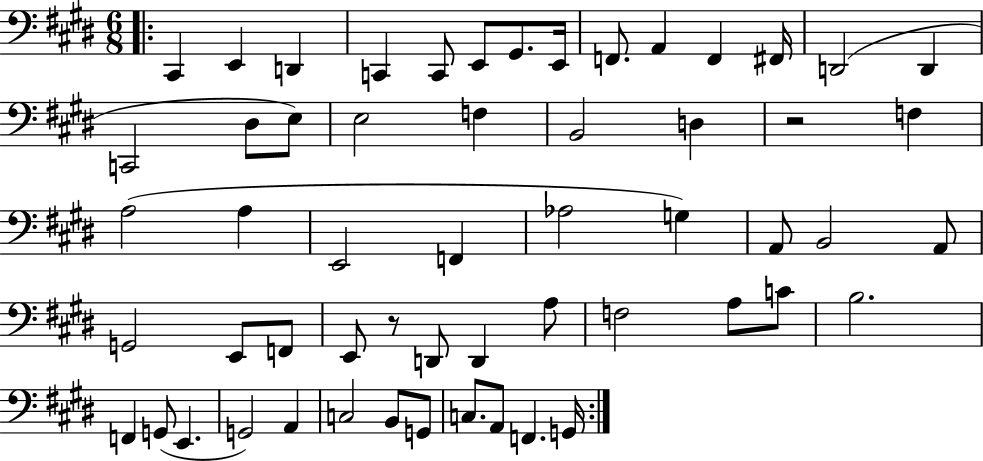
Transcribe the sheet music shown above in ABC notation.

X:1
T:
M:6/8
L:1/8
K:E clef=bass
|: C,,2 E,,2 =D,,2 | =C,,2 =C,, E,, G,,3/2 E,,/2 | =F,,3/2 A,,2 =F,,2 ^F,,/2 | (=D,,4 =D,,2 |
=C,,4 D, E,) | E,4 =F,2 | B,,4 =D,2 | z4 =F,2 |
(A,4 A,2 | E,,4 =F,,2 | _A,4 =G,2) | A,, B,,4 A,, |
=G,,4 E,, =F,, | E,, z =D,, =D,,2 A, | =F,4 A, =C | B,6 |
=F,,2 (=G,, E,,3 | =G,,4) A,,2 | =C,4 B,, =G,, | =C,3/2 A,, =F,,3 =G,,/2 :|